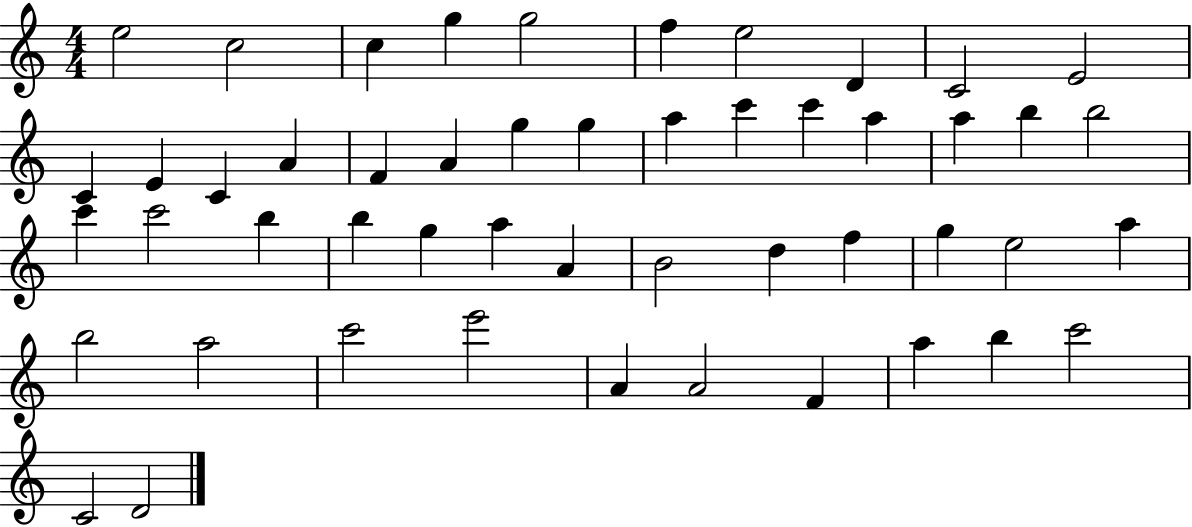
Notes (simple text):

E5/h C5/h C5/q G5/q G5/h F5/q E5/h D4/q C4/h E4/h C4/q E4/q C4/q A4/q F4/q A4/q G5/q G5/q A5/q C6/q C6/q A5/q A5/q B5/q B5/h C6/q C6/h B5/q B5/q G5/q A5/q A4/q B4/h D5/q F5/q G5/q E5/h A5/q B5/h A5/h C6/h E6/h A4/q A4/h F4/q A5/q B5/q C6/h C4/h D4/h